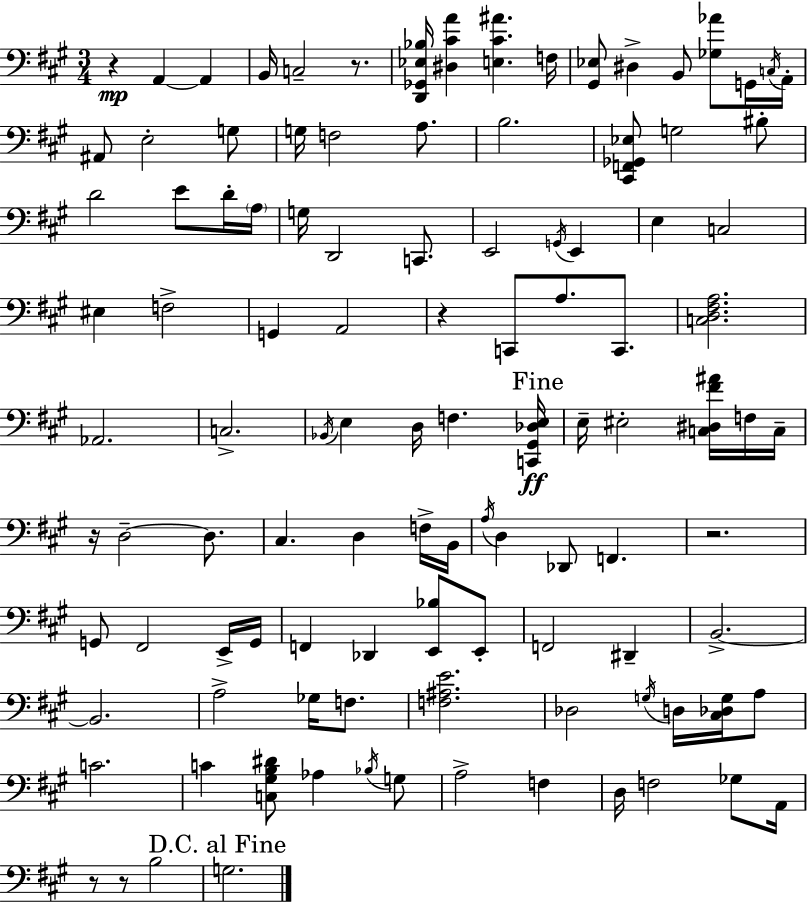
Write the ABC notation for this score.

X:1
T:
M:3/4
L:1/8
K:A clef=bass
!mp!z2 A,,2- A,,2 | B,,/2 !tenuto!=C,4 z3/2 | [D,,_G,,_E,_B,]/2 [^D,CA]2 [=E,C^A]3 =F,/2 | [G,,_E,] !accent!^D,2 B,, [_G,_A] =G,,/2 {/=C,/2} .=A,,/2 |
^A,, .E,4 =G, | =G,/2 =F,4 A,3/2 | B,6 | [C,,=F,,_G,,_E,] =G,4 .^B, |
D4 E .D/2 A,/2 | =G,/2 D,,4 =C,,3/2 | E,,4 {/=G,,/2} E,,2 | E,2 =C,4 |
^E,2 !accent!=F,4 | =G,,2 A,,4 | z2 =C,, A,3/2 =C,,3/2 | [=C,D,F,A,]6 |
_A,,6 | !accent!=C,6 | {/_B,,/2} E,2 D,/2 =F,3 !ff![=C,,G,,_D,E,]/2 "^Fine"| !tenuto!E,/2 .^E,4 [=C,^D,F^A]/2 =F,/2 !tenuto!=C,/2 |
z/2 !tenuto!D,4- D,3/2 | C,3 D,2 !accent!=F,/2 B,,/2 | {/A,/2} D,2 _D,, =F,,3 | z6 |
=G,, F,,4 !accent!E,,/2 =G,,/2 | =F,,2 _D,,2 [E,,_B,] .E,, | =F,,4 !tenuto!^D,,2 | !accent!B,,6- |
B,,6 | !accent!A,4 _G,/2 =F,3/2 | [=F,^A,E]6 | _D,4 {/=G,/2} =D,/2 [C,_D,=G,]/2 A, |
=C6 | =C2 [=C,G,B,^D] _A,2 {/_B,/2} =G, | !accent!A,4 =F,2 | D,/2 =F,4 _G, A,,/2 |
z z B,4 | =G,6 "^D.C. al Fine"|]